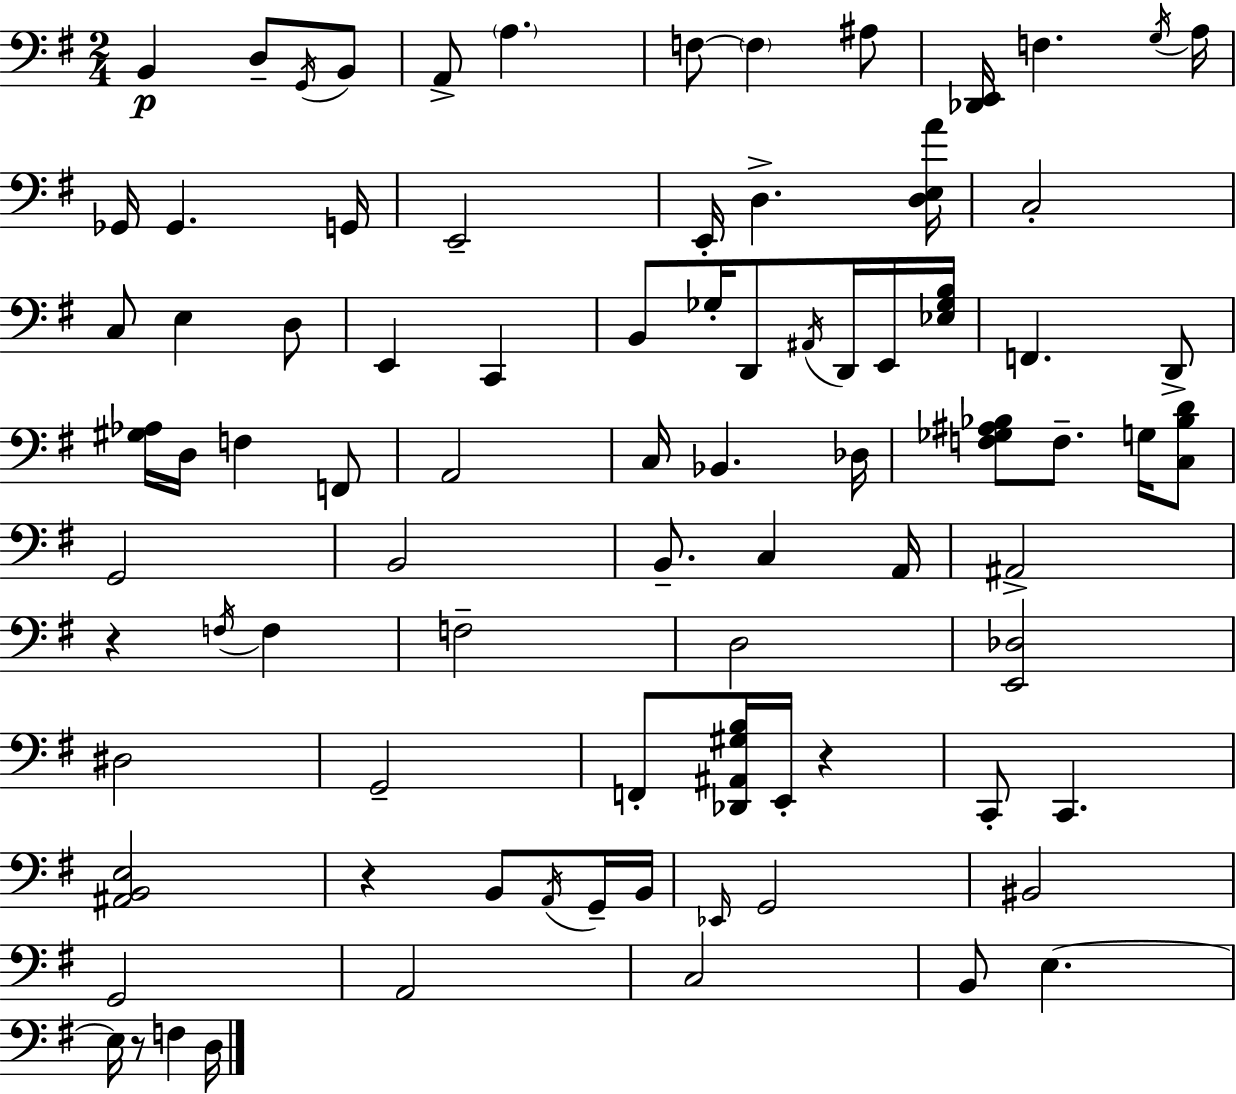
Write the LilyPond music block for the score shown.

{
  \clef bass
  \numericTimeSignature
  \time 2/4
  \key g \major
  b,4\p d8-- \acciaccatura { g,16 } b,8 | a,8-> \parenthesize a4. | f8~ \parenthesize f4 ais8 | <des, e,>16 f4. \acciaccatura { g16 } a16 | \break ges,16 ges,4. g,16 | e,2-- | e,16-. d4.-> <d e a'>16 | c2-. | \break c8 e4 d8 | e,4 c,4 | b,8 ges16-. d,8 \acciaccatura { ais,16 } d,16 e,16 <ees ges b>16 | f,4. d,8-> | \break <gis aes>16 d16 f4 f,8 | a,2 | c16 bes,4. des16 | <f ges ais bes>8 f8.-- g16 <c bes d'>8 | \break g,2 | b,2 | b,8.-- c4 a,16 | ais,2-> | \break r4 \acciaccatura { f16 } f4 | f2-- | d2 | <e, des>2 | \break dis2 | g,2-- | f,8-. <des, ais, gis b>16 e,16-. r4 | c,8-. c,4. | \break <ais, b, e>2 | r4 b,8 \acciaccatura { a,16 } g,16-- b,16 | \grace { ees,16 } g,2 | bis,2 | \break g,2 | a,2 | c2 | b,8 e4.~ | \break e16 r8 f4 d16 | \bar "|."
}